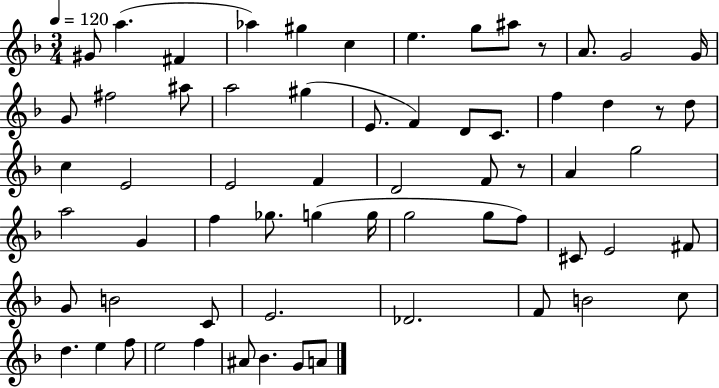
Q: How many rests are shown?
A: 3